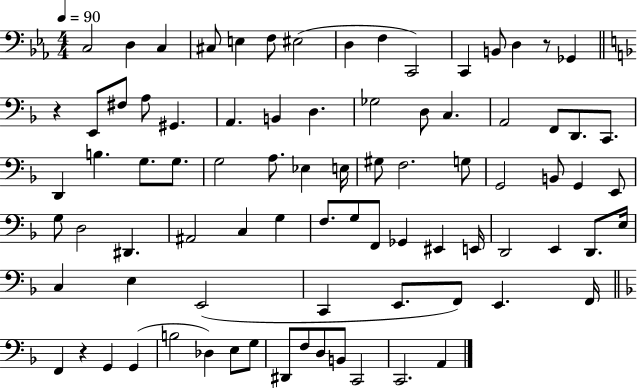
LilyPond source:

{
  \clef bass
  \numericTimeSignature
  \time 4/4
  \key ees \major
  \tempo 4 = 90
  c2 d4 c4 | cis8 e4 f8 eis2( | d4 f4 c,2) | c,4 b,8 d4 r8 ges,4 | \break \bar "||" \break \key f \major r4 e,8 fis8 a8 gis,4. | a,4. b,4 d4. | ges2 d8 c4. | a,2 f,8 d,8. c,8. | \break d,4 b4. g8. g8. | g2 a8. ees4 e16 | gis8 f2. g8 | g,2 b,8 g,4 e,8 | \break g8 d2 dis,4. | ais,2 c4 g4 | f8. g8 f,8 ges,4 eis,4 e,16 | d,2 e,4 d,8. e16 | \break c4 e4 e,2( | c,4 e,8. f,8) e,4. f,16 | \bar "||" \break \key d \minor f,4 r4 g,4 g,4( | b2 des4) e8 g8 | dis,8 f8 d8 b,8 c,2 | c,2. a,4 | \break \bar "|."
}